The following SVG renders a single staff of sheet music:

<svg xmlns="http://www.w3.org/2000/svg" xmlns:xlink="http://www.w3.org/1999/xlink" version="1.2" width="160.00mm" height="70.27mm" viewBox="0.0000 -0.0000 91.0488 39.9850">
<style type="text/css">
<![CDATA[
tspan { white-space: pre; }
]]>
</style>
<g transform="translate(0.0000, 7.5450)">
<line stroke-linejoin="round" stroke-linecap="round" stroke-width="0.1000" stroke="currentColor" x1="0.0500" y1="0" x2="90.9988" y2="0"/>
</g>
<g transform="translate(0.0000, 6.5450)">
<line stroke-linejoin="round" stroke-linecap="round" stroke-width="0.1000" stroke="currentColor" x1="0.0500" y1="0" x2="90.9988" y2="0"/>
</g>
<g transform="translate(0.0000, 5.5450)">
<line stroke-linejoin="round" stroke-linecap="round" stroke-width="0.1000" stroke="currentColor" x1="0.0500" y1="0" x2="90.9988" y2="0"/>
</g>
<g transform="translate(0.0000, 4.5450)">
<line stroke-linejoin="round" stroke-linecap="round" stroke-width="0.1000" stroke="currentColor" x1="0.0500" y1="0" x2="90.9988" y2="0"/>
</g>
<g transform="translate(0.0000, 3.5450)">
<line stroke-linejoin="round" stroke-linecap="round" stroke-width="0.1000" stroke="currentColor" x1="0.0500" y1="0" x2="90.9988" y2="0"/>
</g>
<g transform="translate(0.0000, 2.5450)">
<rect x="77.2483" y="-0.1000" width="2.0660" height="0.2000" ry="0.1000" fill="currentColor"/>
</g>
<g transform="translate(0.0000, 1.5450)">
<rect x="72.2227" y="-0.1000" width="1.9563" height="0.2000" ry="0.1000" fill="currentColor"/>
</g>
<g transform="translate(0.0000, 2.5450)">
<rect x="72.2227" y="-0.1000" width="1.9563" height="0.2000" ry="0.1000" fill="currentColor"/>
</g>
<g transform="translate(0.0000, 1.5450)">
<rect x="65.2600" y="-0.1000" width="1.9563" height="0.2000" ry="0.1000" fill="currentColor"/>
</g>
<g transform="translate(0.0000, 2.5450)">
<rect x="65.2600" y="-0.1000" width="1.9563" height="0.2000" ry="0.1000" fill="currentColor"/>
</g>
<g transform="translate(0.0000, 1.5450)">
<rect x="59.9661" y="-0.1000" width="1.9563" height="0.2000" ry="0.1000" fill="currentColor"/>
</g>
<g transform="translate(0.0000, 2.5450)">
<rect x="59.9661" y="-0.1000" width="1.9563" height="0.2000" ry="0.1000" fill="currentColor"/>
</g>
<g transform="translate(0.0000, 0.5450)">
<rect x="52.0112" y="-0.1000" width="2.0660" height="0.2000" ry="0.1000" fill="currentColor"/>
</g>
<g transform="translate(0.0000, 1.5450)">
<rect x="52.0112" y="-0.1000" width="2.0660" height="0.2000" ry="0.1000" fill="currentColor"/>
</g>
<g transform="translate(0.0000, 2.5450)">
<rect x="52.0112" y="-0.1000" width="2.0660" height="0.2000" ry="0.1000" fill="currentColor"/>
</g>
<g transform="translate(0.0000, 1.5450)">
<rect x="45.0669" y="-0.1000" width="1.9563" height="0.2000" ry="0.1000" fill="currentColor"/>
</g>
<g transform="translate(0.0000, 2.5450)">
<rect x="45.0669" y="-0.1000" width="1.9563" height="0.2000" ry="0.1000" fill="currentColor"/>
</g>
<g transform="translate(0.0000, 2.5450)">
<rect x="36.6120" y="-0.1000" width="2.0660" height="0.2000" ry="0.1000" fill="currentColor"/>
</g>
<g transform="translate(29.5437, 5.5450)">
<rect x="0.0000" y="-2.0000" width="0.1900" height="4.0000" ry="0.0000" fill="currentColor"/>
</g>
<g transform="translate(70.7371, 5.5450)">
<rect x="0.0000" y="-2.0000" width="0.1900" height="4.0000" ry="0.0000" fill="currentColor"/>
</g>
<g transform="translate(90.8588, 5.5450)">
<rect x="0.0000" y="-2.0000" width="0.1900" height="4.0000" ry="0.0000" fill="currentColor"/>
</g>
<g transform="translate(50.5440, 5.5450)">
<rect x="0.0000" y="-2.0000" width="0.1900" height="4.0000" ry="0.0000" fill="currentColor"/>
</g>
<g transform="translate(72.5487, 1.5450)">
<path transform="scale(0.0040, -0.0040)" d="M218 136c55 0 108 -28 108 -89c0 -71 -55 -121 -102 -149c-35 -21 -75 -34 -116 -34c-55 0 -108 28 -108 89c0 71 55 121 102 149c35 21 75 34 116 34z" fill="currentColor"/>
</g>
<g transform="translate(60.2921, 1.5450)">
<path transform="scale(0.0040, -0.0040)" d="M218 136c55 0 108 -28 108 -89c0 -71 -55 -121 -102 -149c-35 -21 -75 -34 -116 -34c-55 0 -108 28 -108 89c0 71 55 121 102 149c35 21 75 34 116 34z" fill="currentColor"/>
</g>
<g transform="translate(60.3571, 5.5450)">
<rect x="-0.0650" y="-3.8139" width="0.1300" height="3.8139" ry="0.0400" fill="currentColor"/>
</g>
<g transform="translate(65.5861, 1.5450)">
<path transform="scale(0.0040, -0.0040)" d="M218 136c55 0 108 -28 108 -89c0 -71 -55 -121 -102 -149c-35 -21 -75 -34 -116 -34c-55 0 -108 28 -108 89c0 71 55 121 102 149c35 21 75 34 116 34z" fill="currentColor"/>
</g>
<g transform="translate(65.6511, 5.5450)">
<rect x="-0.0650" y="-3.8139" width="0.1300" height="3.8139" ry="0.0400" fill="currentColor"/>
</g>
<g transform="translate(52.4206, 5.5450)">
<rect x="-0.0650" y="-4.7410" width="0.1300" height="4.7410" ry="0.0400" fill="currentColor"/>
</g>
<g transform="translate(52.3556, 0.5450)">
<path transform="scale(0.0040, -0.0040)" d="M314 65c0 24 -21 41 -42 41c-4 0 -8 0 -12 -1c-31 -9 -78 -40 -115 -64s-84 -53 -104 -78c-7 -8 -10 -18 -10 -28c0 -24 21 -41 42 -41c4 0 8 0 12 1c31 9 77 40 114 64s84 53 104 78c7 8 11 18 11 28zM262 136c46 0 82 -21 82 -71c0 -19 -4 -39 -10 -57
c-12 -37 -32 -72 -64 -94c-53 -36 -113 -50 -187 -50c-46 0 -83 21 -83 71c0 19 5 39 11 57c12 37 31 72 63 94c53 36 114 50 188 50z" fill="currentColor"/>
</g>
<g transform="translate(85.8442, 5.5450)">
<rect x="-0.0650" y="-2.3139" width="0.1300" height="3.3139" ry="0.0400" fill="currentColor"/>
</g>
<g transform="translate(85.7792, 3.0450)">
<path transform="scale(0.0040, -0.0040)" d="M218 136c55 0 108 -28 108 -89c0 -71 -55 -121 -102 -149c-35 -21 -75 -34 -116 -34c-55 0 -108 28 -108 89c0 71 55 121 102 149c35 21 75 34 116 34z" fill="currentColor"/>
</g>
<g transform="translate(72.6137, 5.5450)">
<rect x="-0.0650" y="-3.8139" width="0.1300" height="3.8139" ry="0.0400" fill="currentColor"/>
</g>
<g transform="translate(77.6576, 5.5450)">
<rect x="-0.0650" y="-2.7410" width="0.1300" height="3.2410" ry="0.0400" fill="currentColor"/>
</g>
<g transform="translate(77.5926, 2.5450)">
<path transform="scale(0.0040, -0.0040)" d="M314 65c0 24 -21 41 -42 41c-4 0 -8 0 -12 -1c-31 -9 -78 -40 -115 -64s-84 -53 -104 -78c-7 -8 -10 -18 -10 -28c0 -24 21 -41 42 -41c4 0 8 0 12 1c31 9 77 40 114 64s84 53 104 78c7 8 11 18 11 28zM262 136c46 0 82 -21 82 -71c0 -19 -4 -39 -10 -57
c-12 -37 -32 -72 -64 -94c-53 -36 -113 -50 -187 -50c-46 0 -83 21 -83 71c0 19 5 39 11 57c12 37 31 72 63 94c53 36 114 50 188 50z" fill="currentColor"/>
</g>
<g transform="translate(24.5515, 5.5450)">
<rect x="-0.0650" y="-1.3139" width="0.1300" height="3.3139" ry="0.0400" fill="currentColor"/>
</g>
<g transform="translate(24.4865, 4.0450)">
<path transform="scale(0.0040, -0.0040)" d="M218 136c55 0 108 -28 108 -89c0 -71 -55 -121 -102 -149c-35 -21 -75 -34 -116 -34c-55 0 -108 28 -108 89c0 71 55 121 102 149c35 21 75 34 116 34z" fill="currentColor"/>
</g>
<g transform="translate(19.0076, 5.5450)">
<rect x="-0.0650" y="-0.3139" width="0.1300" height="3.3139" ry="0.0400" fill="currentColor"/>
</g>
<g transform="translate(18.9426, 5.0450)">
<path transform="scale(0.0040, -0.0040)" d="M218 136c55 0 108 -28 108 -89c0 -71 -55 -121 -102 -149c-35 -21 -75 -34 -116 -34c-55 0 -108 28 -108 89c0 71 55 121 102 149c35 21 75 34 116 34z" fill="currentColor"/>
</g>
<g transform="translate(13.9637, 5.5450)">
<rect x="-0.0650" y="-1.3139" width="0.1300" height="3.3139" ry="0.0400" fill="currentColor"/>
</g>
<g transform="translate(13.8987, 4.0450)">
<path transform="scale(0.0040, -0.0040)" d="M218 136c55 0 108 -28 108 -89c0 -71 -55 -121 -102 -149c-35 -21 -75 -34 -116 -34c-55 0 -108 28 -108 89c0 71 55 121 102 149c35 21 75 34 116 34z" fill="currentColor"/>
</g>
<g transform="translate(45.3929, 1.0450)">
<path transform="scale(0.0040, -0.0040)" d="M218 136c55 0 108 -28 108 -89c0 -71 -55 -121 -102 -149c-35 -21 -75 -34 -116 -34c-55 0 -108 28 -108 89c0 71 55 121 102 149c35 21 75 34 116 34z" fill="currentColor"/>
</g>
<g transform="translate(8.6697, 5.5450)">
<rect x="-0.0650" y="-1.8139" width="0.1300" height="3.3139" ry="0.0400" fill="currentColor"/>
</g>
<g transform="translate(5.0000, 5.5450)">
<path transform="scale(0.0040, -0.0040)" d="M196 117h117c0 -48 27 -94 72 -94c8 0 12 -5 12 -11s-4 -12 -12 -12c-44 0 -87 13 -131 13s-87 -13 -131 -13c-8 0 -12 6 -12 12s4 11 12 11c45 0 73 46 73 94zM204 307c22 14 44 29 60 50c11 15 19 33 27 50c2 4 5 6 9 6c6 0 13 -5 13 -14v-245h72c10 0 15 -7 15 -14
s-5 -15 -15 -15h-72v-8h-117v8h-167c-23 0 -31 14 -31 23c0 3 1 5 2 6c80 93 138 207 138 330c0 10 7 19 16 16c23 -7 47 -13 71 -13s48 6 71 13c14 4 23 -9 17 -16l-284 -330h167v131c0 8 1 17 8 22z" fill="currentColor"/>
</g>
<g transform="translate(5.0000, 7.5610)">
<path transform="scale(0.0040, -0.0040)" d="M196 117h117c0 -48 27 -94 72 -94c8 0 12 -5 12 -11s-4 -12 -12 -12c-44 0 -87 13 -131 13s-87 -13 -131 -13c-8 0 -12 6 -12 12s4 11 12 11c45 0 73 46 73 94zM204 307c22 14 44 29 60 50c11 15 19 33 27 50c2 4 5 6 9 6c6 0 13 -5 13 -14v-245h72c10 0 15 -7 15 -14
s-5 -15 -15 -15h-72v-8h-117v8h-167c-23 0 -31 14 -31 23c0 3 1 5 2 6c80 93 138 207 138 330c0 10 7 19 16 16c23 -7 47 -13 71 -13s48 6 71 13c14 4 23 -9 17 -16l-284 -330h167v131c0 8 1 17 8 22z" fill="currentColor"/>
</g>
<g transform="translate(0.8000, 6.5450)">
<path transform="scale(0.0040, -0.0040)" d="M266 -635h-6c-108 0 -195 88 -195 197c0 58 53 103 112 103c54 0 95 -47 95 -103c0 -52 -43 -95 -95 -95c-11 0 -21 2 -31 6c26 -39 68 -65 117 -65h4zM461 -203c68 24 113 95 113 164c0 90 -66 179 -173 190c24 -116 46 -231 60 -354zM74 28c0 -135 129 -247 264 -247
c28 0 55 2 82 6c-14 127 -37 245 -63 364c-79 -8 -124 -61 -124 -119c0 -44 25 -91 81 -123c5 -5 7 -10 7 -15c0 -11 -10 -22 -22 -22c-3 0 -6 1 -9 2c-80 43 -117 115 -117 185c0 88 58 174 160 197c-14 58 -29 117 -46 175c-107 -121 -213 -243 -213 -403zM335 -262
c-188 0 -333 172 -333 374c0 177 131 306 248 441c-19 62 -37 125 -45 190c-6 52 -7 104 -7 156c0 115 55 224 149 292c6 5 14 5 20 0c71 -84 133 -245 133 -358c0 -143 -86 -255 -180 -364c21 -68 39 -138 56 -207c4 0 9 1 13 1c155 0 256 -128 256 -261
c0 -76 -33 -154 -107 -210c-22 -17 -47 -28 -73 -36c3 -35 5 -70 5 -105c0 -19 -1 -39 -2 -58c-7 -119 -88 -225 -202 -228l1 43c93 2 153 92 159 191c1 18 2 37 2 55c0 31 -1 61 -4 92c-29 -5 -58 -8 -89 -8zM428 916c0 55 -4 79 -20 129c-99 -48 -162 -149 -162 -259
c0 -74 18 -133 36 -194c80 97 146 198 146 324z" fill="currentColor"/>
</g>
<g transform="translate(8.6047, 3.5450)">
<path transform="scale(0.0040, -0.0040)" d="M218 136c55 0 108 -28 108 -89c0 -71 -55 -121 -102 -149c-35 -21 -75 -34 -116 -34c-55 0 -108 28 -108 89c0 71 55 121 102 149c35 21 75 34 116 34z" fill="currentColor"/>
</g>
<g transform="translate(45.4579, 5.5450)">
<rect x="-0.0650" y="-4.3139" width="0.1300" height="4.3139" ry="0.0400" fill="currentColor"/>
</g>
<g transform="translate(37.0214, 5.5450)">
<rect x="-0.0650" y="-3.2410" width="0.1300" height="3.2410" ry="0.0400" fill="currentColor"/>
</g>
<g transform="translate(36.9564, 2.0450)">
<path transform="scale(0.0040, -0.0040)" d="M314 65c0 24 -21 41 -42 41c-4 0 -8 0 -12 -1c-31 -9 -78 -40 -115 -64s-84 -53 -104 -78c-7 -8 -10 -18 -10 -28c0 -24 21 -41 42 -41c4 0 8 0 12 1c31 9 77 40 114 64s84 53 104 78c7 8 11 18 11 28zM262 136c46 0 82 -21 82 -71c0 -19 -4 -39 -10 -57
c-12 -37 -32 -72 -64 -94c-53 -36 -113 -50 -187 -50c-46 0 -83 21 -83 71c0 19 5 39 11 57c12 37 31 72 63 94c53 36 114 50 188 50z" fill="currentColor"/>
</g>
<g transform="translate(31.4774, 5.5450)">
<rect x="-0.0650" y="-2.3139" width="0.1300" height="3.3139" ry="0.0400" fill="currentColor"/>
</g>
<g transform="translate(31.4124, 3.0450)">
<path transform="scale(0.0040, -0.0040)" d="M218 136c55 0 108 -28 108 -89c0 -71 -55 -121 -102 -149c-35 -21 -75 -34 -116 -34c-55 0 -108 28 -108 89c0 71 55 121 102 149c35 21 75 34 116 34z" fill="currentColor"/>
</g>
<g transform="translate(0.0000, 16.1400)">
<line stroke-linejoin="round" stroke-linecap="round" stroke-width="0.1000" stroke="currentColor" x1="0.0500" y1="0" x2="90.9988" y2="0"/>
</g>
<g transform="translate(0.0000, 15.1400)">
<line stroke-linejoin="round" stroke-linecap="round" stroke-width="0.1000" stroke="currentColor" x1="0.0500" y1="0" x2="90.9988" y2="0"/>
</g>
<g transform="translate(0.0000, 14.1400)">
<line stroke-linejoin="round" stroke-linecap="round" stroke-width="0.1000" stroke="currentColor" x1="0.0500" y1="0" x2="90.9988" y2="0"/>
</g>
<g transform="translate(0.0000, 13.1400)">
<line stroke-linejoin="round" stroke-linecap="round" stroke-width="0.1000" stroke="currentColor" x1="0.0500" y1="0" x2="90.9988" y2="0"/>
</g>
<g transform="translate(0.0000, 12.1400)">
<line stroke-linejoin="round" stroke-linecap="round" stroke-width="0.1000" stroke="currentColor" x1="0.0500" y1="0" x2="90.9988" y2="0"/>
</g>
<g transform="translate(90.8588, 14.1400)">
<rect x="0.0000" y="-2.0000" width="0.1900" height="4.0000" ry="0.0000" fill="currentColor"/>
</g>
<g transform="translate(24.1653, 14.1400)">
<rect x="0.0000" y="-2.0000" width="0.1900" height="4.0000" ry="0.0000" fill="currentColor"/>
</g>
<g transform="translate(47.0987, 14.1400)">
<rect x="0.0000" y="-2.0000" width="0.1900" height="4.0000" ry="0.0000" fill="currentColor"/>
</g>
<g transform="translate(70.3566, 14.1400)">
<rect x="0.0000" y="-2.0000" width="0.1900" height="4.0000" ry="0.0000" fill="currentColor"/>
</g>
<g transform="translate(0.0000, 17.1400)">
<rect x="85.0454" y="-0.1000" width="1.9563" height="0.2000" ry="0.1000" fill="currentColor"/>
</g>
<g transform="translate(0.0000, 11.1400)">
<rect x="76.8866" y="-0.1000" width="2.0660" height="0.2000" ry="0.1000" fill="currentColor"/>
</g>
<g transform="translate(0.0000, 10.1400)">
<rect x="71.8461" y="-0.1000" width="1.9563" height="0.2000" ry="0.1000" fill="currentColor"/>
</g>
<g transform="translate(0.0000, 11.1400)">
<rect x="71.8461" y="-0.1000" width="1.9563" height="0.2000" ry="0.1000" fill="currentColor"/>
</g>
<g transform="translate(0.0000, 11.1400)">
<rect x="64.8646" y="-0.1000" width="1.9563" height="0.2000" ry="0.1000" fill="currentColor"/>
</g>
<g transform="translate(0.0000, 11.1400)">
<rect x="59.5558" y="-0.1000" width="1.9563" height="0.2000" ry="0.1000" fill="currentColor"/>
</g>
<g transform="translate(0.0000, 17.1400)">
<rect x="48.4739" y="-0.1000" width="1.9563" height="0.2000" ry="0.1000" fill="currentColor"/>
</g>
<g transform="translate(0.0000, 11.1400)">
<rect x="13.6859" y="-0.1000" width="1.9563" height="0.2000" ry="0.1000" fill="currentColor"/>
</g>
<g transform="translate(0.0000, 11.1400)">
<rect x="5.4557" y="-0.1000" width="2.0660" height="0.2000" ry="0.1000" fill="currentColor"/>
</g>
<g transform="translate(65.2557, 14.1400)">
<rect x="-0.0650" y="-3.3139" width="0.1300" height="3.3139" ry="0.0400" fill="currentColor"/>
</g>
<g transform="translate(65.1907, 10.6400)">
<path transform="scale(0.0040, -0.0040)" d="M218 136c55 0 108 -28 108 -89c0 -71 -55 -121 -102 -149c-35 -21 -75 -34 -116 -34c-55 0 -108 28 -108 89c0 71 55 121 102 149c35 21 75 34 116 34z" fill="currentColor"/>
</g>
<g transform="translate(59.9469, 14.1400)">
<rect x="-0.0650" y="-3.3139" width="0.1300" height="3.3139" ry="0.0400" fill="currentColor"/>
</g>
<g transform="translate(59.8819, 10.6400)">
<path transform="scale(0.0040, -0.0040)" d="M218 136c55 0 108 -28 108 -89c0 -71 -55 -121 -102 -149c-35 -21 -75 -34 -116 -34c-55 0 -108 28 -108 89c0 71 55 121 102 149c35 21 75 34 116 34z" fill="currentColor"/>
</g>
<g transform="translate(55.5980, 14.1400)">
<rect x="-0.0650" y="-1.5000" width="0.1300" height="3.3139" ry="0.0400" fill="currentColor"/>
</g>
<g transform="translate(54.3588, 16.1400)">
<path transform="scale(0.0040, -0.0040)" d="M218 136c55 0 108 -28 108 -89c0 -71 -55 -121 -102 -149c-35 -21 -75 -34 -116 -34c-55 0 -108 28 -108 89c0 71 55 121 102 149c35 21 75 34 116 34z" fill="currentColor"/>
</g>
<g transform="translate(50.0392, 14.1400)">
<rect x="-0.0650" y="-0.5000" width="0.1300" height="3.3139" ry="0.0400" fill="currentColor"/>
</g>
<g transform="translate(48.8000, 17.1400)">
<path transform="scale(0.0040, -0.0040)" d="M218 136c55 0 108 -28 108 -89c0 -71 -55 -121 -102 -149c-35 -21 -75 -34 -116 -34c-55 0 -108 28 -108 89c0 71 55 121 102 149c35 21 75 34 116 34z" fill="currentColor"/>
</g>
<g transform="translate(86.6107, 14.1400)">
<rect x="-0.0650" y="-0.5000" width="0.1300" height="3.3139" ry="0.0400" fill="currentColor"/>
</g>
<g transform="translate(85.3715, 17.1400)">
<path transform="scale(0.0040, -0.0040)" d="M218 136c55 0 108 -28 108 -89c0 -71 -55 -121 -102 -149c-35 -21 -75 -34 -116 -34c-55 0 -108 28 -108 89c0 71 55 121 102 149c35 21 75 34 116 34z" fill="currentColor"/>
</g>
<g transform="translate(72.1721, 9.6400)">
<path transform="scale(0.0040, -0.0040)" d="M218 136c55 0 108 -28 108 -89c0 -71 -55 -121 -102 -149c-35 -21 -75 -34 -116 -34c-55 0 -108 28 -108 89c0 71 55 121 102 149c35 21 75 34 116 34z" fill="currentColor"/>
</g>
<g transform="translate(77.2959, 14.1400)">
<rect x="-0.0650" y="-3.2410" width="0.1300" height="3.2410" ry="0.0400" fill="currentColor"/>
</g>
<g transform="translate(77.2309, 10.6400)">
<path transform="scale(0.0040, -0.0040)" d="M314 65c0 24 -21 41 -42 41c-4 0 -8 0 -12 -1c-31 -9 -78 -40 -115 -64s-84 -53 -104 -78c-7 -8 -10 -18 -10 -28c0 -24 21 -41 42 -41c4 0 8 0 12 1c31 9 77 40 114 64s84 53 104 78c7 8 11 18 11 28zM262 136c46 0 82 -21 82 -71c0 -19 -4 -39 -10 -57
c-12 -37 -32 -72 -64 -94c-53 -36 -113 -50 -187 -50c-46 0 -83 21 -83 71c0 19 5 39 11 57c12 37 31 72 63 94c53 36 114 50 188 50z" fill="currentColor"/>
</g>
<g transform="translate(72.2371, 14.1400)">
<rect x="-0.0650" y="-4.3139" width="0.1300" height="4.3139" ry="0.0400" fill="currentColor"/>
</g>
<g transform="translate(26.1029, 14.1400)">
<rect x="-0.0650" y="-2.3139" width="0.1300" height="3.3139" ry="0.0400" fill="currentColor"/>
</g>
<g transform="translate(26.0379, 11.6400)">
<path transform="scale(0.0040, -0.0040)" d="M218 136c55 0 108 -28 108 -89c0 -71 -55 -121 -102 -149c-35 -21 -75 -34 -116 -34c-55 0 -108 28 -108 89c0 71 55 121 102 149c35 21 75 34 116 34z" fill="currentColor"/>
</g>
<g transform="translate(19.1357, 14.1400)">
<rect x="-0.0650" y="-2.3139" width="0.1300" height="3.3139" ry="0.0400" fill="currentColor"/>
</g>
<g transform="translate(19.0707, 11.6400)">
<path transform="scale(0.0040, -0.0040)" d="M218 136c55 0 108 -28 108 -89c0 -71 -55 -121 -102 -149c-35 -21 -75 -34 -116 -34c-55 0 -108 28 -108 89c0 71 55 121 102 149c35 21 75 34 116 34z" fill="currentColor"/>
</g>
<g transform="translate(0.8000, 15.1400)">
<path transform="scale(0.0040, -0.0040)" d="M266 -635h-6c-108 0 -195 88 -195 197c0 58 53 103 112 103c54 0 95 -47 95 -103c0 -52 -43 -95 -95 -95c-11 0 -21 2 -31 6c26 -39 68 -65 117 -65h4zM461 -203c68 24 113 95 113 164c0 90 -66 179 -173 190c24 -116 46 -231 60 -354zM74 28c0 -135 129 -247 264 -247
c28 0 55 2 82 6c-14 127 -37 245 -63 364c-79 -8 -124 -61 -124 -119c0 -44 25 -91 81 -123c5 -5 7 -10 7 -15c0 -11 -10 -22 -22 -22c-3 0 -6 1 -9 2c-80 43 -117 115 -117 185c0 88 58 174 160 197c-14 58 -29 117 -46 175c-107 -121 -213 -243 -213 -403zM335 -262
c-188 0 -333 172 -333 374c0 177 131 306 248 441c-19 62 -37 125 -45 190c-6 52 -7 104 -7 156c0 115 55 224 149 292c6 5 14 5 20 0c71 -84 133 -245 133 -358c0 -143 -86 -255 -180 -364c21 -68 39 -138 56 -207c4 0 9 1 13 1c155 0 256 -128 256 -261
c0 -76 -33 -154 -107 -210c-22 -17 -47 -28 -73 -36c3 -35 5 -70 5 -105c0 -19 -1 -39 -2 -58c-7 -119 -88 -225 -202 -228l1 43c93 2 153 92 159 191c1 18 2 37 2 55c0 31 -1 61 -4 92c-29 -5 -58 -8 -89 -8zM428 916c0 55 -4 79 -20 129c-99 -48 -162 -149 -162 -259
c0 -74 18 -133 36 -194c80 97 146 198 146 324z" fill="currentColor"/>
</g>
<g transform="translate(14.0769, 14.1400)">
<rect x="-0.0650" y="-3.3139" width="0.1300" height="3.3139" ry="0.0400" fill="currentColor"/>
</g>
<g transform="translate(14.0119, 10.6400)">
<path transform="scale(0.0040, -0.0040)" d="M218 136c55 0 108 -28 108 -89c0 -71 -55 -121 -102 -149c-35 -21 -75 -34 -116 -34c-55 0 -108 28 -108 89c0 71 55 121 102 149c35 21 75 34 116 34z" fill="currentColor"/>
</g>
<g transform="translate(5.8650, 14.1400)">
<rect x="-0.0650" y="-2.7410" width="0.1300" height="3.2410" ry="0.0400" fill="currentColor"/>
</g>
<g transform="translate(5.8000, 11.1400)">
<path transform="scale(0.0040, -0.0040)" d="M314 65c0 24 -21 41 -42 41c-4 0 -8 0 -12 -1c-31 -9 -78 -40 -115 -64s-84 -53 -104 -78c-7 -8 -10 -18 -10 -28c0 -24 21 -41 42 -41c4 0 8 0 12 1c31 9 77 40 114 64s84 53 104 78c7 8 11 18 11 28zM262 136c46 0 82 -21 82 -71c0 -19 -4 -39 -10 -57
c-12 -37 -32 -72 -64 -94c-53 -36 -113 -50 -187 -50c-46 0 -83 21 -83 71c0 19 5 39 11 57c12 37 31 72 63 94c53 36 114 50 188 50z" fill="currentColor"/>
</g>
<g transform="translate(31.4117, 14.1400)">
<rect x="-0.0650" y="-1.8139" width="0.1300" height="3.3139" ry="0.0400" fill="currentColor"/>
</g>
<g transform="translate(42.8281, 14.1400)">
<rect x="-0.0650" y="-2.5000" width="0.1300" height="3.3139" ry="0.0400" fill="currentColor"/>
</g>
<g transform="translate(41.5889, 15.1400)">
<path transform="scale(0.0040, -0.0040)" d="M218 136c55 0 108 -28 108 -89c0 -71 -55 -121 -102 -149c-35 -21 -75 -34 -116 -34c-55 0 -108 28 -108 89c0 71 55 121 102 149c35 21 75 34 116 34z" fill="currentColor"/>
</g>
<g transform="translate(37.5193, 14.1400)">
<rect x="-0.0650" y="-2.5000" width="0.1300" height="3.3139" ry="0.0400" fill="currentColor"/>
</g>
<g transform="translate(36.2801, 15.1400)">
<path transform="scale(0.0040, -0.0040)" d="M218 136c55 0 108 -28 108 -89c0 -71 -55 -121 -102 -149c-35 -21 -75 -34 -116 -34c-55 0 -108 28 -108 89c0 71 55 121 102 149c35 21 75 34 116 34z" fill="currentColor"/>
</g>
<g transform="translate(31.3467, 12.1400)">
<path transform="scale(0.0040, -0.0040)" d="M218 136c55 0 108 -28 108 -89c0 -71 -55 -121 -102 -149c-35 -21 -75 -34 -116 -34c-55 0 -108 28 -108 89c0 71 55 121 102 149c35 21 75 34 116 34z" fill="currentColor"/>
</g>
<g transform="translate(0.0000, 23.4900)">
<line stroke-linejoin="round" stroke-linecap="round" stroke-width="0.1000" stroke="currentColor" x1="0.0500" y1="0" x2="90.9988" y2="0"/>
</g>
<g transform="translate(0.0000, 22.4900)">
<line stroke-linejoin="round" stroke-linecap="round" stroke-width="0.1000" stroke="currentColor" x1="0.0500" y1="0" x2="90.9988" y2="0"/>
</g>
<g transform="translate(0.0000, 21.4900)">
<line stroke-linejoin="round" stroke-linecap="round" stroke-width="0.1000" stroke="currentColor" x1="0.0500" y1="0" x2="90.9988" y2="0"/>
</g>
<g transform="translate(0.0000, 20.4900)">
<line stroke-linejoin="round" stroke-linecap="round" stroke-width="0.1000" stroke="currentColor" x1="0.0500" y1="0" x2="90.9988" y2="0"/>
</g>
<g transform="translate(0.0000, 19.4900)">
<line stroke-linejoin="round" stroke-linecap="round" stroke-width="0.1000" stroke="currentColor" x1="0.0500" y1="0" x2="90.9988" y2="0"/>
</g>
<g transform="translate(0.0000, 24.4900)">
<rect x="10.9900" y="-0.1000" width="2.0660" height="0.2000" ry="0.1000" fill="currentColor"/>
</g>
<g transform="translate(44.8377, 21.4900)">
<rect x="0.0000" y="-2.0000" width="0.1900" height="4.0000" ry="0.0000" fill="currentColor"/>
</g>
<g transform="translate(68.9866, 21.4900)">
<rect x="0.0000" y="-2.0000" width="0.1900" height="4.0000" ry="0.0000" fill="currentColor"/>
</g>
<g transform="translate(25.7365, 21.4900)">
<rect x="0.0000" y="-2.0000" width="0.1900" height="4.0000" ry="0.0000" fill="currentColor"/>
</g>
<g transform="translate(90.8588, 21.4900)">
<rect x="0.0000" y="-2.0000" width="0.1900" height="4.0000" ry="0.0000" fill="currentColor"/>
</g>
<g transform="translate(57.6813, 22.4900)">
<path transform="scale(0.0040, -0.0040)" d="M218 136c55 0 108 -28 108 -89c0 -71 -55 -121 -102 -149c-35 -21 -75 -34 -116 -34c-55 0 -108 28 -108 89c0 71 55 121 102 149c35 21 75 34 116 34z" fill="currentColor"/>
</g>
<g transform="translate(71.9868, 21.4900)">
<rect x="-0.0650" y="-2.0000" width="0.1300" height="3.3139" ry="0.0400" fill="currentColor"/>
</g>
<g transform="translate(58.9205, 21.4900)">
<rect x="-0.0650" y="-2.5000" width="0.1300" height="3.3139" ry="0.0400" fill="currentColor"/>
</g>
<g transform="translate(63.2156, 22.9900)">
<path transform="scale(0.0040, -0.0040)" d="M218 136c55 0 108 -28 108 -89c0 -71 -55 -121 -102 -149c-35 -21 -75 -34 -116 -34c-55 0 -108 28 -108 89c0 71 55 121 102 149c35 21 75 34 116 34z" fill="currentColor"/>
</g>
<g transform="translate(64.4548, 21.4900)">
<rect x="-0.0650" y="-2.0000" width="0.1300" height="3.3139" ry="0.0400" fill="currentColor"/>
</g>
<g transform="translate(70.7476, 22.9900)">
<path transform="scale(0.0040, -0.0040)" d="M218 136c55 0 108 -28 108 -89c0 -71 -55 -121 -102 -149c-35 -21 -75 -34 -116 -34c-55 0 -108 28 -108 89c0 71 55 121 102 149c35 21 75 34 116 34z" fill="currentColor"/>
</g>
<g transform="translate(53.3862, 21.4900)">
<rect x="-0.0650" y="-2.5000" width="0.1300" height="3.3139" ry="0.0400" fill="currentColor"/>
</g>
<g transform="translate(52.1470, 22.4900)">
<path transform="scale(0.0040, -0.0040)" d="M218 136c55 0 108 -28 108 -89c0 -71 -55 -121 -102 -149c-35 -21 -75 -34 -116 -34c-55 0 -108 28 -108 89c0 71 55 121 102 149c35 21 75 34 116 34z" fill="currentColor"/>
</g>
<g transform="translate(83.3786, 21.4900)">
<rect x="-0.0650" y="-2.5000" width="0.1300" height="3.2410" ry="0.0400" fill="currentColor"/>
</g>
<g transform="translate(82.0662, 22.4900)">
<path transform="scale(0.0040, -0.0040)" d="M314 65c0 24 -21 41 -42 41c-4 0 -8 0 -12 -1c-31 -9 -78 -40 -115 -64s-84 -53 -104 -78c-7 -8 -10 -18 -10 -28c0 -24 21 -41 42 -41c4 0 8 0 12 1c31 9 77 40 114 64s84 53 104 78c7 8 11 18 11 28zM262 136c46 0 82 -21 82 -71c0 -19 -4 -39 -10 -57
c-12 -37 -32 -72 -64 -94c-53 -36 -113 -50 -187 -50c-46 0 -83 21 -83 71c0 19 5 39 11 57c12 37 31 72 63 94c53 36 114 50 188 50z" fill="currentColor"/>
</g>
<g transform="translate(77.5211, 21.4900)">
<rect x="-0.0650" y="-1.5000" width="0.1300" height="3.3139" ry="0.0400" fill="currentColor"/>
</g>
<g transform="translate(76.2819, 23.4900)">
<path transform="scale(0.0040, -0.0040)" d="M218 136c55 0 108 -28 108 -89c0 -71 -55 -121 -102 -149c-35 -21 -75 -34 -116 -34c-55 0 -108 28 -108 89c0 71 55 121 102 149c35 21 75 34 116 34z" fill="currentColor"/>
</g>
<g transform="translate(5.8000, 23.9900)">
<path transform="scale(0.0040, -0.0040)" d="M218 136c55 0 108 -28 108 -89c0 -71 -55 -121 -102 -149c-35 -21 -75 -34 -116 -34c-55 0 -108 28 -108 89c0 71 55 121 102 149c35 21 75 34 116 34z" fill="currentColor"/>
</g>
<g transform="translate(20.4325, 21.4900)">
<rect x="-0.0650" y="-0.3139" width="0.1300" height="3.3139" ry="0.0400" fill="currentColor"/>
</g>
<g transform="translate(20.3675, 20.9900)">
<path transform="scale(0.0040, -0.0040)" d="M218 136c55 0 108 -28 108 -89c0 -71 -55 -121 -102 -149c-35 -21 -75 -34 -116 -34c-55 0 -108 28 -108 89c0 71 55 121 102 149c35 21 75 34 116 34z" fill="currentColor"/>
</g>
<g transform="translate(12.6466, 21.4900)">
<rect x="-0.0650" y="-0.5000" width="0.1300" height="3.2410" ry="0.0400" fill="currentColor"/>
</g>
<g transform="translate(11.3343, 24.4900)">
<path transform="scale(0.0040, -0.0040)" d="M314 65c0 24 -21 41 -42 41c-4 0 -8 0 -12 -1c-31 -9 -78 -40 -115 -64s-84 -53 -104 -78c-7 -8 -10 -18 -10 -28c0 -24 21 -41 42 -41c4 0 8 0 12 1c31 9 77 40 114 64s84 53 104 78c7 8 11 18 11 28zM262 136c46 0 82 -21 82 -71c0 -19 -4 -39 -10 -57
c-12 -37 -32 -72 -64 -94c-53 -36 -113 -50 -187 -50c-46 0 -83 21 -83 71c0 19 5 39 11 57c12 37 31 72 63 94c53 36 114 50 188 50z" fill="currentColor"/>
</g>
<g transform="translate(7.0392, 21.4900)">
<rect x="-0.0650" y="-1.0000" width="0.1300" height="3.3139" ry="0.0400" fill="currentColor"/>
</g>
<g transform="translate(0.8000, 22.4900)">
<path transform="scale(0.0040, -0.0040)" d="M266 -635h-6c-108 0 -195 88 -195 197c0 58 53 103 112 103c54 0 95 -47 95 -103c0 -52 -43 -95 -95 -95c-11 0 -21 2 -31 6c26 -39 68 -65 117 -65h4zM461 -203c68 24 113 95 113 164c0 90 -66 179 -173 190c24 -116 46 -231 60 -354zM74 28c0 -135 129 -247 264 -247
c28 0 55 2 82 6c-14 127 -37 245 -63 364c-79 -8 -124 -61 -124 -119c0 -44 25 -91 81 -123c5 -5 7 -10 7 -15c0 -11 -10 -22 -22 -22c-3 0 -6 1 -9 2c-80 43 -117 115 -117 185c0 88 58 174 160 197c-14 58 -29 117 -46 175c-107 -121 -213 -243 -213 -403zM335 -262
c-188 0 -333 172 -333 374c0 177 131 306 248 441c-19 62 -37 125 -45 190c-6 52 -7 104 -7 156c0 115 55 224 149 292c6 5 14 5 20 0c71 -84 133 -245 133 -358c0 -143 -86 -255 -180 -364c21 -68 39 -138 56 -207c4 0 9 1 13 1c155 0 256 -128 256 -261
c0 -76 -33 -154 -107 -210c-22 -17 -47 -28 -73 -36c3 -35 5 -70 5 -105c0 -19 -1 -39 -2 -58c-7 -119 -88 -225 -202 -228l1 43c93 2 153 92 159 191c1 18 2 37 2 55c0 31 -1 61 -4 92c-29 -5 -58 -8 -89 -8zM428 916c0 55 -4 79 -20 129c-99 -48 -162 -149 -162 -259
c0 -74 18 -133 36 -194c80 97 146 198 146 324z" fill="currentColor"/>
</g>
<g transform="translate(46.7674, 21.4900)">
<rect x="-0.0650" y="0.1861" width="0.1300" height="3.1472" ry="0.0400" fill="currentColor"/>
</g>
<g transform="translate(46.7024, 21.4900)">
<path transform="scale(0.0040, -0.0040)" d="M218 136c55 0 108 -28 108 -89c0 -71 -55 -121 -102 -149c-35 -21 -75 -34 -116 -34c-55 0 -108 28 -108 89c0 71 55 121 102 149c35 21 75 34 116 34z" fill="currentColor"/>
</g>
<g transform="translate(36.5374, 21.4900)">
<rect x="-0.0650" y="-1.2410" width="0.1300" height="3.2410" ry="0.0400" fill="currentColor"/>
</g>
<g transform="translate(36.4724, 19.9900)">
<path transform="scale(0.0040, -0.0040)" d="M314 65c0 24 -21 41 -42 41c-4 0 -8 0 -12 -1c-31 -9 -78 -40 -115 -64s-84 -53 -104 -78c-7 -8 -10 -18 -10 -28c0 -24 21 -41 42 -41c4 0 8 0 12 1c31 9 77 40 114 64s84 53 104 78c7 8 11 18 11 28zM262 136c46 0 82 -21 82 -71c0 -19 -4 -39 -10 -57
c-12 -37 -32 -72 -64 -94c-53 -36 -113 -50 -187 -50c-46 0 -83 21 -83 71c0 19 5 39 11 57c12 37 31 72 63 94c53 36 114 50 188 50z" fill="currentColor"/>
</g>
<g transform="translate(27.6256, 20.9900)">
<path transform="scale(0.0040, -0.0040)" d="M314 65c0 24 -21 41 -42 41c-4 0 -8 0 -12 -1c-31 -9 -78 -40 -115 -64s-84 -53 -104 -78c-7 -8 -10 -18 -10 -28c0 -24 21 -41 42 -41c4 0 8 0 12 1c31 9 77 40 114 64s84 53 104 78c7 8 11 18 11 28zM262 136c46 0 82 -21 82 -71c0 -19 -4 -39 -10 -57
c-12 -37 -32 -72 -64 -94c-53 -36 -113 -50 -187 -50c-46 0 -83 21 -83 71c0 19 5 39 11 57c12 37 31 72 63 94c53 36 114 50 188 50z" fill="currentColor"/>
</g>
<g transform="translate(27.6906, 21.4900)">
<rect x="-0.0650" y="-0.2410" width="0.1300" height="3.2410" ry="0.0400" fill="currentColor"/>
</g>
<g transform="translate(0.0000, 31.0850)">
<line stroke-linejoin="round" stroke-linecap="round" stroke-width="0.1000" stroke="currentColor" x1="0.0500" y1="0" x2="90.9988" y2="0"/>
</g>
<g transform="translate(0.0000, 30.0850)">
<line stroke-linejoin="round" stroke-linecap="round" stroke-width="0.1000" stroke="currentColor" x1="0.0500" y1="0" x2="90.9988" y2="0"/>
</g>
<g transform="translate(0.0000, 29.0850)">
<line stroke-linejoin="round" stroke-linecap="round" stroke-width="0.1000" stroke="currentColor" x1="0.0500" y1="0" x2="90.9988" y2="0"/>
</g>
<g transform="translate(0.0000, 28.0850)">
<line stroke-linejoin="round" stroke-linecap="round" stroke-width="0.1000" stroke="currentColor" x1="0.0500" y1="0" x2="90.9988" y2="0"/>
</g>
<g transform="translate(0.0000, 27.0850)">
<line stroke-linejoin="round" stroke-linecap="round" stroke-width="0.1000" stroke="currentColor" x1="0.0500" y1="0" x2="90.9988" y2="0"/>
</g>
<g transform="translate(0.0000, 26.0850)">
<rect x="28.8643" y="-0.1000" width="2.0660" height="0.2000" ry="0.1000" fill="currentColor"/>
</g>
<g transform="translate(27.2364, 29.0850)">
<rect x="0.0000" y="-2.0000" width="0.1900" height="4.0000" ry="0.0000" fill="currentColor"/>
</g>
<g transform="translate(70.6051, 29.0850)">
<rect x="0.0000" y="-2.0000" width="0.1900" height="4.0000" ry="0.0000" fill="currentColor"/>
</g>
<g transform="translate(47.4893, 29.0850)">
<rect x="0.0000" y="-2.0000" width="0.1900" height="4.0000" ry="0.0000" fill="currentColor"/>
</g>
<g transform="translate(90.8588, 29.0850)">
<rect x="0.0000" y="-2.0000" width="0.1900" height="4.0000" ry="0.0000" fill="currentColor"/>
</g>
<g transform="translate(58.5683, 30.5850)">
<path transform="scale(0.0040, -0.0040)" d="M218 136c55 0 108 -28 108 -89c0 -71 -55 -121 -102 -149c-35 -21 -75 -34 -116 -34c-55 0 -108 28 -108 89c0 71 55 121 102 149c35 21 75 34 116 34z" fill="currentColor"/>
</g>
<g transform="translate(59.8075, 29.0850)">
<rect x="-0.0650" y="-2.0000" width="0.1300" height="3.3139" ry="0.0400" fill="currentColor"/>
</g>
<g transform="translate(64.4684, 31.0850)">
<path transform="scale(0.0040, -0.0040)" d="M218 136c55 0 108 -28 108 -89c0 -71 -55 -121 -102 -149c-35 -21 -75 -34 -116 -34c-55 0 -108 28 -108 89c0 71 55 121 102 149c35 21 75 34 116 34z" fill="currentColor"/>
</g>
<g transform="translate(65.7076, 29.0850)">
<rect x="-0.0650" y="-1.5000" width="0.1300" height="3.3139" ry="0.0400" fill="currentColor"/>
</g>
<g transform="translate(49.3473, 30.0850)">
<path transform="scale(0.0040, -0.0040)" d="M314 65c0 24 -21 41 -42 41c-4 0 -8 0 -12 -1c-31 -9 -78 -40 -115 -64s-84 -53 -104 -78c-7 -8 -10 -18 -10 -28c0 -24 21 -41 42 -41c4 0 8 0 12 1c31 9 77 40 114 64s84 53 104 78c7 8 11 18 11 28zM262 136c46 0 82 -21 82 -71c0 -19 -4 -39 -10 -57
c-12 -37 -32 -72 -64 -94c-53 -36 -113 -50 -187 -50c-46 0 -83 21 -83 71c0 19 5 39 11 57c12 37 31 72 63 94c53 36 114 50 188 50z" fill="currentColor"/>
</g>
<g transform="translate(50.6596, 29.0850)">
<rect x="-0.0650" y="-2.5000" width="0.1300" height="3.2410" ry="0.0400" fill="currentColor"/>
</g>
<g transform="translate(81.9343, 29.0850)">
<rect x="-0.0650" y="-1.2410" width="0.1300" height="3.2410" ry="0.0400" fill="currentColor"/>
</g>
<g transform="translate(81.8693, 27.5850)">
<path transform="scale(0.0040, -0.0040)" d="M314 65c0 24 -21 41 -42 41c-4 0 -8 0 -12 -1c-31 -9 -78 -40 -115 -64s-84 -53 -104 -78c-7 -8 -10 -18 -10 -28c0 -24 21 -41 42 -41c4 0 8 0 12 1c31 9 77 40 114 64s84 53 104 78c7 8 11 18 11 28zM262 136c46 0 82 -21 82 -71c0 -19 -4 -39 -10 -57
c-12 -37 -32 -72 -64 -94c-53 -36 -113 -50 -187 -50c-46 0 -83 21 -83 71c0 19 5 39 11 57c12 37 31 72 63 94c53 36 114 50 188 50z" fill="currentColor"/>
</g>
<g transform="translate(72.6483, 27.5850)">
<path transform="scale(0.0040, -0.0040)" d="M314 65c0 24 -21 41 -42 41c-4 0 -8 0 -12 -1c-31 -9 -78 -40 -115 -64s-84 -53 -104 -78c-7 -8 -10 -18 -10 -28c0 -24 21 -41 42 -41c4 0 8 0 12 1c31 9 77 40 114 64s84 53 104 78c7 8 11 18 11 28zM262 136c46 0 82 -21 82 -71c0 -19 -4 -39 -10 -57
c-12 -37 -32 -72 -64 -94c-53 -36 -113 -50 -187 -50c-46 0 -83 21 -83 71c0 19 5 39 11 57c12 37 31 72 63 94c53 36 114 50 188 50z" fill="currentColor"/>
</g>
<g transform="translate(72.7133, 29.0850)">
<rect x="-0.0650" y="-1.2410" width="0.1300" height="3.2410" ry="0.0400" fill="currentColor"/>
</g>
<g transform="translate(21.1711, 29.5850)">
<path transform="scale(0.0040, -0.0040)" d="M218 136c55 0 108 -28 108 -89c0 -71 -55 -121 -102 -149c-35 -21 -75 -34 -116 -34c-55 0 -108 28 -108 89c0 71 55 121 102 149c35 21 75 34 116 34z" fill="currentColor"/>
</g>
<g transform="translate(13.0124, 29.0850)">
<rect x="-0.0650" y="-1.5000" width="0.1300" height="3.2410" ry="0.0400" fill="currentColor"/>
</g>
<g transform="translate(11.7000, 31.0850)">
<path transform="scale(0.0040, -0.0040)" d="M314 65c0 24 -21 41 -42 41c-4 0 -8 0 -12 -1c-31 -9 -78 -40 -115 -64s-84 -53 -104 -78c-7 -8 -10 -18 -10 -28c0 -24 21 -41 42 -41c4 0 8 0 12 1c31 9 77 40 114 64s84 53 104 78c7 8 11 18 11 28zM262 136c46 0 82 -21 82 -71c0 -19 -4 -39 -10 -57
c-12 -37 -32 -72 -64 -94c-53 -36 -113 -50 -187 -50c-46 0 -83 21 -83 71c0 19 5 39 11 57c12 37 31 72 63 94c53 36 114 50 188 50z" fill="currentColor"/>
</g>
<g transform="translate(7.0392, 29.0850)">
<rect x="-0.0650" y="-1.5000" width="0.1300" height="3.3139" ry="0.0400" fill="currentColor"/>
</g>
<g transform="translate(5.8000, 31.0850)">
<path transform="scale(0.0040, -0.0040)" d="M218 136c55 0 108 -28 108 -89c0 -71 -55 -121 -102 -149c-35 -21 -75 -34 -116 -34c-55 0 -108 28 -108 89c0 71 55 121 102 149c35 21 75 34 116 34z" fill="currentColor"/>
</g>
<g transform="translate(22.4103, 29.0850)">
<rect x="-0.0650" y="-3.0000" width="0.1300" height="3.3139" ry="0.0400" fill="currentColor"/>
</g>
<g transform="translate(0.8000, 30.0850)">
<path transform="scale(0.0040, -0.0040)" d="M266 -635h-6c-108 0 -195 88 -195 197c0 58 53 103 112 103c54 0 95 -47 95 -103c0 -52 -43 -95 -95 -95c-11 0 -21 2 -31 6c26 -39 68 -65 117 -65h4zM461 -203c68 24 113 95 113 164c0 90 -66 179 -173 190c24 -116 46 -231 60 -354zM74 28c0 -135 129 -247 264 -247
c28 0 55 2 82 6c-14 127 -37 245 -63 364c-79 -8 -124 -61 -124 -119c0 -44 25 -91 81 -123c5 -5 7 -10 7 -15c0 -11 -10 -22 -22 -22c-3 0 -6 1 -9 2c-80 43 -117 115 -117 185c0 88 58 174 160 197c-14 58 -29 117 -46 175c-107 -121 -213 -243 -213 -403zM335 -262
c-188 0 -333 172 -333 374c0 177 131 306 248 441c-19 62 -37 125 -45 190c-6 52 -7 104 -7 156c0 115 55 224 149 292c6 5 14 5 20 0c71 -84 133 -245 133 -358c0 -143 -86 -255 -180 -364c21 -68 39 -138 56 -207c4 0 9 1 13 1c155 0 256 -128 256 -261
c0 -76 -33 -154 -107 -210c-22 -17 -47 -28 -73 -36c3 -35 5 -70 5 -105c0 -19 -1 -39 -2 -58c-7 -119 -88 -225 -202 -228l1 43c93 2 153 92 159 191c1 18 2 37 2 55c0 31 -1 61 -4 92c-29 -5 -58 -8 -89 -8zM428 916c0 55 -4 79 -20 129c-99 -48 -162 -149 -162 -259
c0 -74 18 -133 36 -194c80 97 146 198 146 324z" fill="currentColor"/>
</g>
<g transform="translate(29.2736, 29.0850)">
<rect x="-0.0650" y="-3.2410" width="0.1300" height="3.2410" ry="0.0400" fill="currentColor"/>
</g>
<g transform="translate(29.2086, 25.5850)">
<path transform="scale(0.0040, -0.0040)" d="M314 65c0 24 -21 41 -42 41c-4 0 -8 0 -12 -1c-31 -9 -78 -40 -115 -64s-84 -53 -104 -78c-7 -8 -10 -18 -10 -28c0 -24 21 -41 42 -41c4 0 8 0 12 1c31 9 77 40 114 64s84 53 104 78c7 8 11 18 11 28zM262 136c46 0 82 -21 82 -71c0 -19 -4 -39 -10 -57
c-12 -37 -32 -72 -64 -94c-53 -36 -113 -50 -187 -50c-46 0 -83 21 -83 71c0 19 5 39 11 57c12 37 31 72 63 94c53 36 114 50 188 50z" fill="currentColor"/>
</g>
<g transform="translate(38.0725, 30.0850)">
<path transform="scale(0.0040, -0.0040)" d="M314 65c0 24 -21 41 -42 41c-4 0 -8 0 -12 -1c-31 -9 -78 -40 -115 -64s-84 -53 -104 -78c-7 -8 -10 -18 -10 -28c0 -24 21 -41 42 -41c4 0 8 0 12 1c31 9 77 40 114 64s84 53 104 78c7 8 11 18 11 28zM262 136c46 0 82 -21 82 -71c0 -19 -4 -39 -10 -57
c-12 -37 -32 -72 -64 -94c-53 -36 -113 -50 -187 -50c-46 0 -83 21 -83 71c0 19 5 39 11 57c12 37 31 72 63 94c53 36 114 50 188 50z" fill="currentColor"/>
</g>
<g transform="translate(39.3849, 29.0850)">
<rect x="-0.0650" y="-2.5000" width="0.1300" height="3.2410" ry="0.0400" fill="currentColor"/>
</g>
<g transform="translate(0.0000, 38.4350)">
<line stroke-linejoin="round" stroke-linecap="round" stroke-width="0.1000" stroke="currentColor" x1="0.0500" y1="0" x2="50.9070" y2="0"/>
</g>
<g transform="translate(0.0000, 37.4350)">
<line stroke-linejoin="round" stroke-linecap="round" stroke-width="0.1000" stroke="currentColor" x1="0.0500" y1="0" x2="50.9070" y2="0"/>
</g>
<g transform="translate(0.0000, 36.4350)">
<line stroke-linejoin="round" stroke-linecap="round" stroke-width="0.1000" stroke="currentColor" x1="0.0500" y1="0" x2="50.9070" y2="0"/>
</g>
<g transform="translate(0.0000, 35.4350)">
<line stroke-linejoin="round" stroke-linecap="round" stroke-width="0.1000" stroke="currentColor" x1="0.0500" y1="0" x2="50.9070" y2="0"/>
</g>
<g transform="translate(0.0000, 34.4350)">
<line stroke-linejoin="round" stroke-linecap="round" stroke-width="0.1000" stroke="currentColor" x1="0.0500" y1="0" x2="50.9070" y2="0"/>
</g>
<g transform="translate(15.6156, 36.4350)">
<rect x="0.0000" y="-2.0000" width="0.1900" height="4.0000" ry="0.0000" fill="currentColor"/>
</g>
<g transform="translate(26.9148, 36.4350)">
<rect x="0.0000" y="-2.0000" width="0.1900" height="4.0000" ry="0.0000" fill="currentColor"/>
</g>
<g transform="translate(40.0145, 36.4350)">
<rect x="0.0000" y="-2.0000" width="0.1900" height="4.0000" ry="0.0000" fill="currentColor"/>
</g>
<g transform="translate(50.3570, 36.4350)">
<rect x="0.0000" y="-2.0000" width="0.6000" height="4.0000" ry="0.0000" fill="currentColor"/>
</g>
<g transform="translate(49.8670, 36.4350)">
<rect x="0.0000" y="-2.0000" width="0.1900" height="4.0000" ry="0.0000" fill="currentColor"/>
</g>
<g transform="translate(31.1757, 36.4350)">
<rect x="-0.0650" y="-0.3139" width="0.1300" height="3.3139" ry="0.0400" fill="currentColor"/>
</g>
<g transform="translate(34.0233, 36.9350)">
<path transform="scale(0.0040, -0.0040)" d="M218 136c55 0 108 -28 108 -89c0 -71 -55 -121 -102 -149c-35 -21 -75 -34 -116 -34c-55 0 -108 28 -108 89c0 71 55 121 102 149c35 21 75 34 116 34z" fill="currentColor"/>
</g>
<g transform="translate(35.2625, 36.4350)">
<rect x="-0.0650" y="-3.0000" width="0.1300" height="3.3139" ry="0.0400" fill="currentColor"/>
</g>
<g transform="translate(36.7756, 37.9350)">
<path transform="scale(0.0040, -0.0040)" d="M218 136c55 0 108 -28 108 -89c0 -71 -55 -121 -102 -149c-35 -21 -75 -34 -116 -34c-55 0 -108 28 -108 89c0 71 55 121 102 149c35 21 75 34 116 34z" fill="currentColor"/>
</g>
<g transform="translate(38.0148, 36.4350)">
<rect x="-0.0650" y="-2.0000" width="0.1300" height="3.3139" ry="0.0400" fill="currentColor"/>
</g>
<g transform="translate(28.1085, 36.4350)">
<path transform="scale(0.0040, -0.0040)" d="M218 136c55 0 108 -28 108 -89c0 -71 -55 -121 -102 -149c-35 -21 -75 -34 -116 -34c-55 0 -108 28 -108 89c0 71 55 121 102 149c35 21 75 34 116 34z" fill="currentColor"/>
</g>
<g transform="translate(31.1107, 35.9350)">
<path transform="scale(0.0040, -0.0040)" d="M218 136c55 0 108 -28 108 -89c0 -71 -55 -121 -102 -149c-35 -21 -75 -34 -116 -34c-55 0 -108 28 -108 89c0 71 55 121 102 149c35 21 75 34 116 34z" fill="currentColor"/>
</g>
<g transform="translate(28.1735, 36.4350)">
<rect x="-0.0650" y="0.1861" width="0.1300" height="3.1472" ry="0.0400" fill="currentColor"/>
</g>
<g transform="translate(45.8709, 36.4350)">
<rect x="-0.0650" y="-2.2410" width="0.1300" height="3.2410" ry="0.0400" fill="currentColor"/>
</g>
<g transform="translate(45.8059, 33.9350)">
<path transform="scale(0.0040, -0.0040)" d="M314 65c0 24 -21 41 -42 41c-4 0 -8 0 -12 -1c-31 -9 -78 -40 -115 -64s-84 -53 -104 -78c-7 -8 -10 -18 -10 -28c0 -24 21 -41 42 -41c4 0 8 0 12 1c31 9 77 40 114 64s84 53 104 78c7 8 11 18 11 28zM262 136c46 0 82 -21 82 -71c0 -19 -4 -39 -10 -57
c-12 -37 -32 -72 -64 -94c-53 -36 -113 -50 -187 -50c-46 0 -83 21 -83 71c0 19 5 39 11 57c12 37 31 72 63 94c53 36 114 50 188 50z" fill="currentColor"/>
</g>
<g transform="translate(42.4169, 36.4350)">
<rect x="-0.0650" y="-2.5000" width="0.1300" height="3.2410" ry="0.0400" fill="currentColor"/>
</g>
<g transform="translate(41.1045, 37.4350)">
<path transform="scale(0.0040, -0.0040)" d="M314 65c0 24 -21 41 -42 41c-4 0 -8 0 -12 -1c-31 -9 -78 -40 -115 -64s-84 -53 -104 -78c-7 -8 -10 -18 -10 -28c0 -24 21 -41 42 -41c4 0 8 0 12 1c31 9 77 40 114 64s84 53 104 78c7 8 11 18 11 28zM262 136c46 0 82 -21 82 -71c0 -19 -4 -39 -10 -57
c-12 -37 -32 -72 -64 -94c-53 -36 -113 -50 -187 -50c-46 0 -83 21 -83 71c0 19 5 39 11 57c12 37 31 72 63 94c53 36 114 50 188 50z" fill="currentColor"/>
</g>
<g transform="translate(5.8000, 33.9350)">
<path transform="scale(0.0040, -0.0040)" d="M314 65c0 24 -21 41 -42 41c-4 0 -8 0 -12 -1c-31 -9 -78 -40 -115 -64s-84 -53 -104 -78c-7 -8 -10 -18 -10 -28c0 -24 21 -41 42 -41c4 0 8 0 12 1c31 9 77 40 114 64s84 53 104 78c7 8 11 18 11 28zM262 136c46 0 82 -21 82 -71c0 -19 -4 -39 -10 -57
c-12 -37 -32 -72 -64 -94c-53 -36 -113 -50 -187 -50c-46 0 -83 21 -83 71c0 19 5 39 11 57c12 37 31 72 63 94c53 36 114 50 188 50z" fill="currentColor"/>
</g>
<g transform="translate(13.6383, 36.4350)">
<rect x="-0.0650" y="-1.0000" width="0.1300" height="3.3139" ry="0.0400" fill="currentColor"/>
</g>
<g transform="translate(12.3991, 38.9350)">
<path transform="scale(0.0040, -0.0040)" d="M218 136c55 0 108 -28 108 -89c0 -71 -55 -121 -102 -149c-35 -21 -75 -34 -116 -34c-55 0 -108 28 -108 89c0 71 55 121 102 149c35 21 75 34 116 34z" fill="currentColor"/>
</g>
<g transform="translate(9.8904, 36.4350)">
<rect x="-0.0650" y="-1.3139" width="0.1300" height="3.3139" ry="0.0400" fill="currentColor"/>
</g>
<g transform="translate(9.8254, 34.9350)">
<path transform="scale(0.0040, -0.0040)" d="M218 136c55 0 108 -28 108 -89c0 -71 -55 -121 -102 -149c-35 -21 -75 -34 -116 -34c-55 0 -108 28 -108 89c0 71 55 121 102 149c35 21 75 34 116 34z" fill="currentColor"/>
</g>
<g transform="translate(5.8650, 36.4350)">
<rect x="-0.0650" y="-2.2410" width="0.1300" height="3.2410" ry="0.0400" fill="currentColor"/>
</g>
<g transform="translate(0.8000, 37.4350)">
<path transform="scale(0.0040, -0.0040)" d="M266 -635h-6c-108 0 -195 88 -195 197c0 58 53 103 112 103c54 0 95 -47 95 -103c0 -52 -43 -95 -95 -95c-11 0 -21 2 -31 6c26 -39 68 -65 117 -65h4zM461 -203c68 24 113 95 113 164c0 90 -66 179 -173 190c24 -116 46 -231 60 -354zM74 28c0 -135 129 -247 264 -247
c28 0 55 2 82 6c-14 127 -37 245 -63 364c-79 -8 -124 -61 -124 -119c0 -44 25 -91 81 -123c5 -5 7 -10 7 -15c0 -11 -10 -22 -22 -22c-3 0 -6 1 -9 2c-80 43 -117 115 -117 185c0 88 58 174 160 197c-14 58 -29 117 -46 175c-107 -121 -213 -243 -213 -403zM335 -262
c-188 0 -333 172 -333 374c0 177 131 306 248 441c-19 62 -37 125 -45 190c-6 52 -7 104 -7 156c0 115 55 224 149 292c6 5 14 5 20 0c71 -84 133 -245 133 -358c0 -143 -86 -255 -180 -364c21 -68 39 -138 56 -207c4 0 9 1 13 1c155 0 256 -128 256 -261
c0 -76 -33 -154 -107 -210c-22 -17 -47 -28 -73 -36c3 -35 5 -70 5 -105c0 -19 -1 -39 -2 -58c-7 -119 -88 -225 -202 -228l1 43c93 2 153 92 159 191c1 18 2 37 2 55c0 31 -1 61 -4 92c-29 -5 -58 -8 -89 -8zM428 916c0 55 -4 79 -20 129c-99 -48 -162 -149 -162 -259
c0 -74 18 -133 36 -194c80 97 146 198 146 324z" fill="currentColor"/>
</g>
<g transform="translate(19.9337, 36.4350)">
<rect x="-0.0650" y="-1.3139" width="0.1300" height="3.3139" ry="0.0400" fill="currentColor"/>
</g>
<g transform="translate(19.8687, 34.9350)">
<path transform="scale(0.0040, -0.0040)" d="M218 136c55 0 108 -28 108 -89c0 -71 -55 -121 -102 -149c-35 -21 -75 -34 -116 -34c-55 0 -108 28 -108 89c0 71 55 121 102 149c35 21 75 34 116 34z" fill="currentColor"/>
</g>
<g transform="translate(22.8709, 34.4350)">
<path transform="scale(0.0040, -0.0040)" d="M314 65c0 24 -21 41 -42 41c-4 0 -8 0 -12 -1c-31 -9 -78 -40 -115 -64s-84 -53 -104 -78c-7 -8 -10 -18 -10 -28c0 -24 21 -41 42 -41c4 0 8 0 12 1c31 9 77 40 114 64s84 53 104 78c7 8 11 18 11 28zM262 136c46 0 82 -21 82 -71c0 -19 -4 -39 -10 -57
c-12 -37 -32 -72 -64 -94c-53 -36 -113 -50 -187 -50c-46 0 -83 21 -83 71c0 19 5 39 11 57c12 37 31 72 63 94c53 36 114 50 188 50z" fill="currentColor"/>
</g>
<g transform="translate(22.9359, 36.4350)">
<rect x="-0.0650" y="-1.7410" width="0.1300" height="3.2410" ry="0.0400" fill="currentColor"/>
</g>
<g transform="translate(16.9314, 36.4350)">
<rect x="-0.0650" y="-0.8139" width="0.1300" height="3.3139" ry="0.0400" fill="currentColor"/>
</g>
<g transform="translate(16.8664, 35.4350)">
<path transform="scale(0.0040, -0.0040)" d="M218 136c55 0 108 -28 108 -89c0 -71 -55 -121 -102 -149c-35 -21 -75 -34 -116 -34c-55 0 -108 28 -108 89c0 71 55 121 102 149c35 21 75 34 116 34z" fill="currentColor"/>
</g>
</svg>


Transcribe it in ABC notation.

X:1
T:
M:4/4
L:1/8
K:C
f2 e2 c2 e2 | g2 b4 d'2 | e'4 c'2 c'2 | c'2 a4 g2 |
a4 b2 g2 | g2 f2 G2 G2 | C2 E2 b2 b2 | d'2 b4 C2 |
D2 C4 c2 | c4 e4 | B2 G2 G2 F2 | F2 E2 G4 |
E2 E4 A2 | b4 G4 | G4 F2 E2 | e4 e4 |
g4 e2 D2 | d2 e2 f4 | B2 c2 A2 F2 | G4 g4 |]